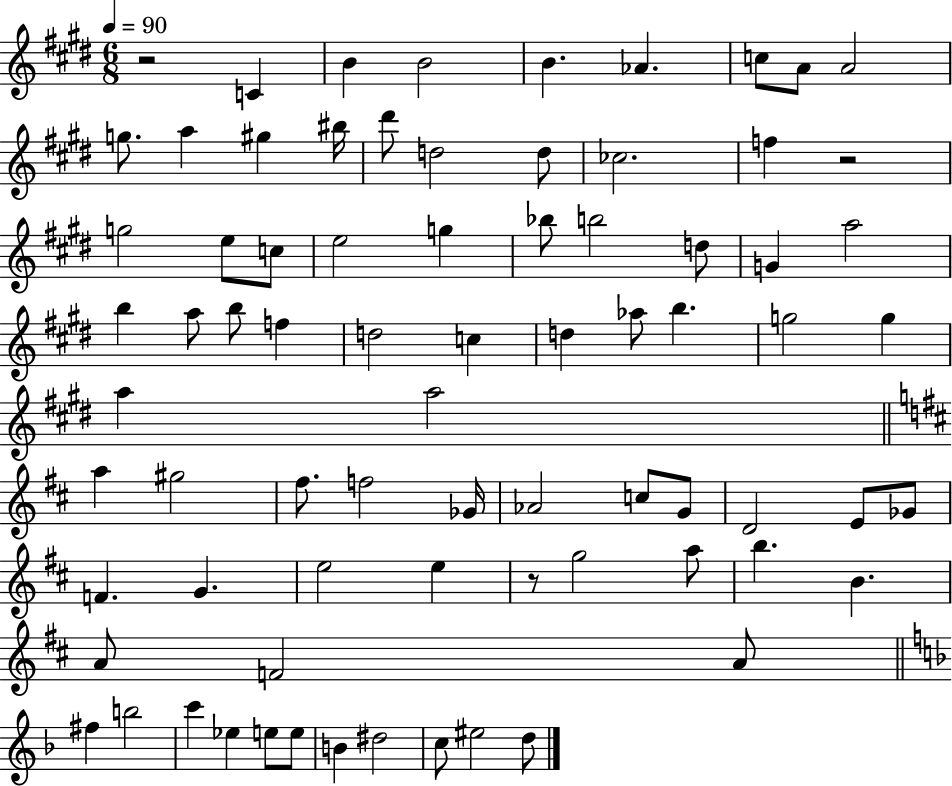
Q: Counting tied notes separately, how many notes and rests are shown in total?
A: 76